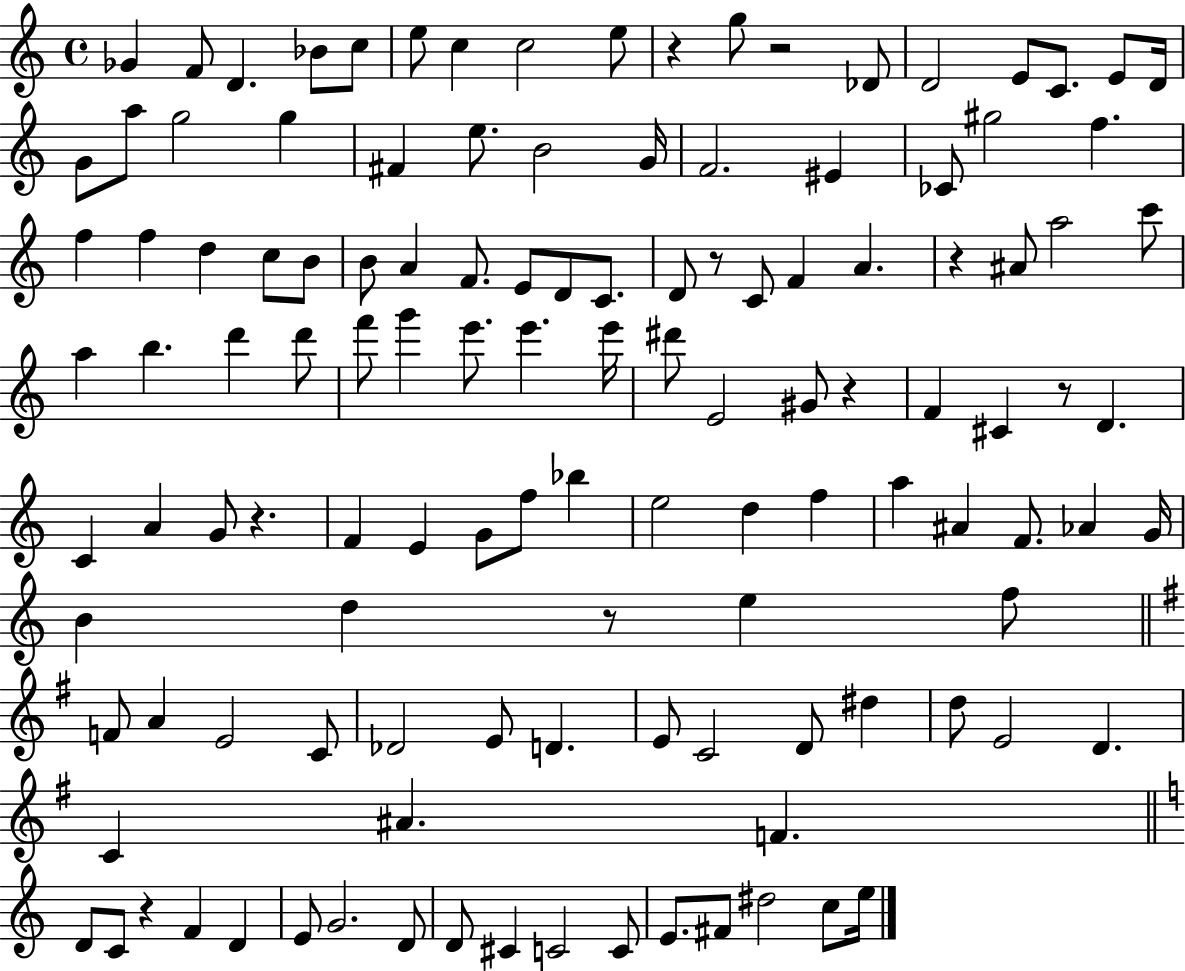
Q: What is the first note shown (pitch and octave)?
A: Gb4